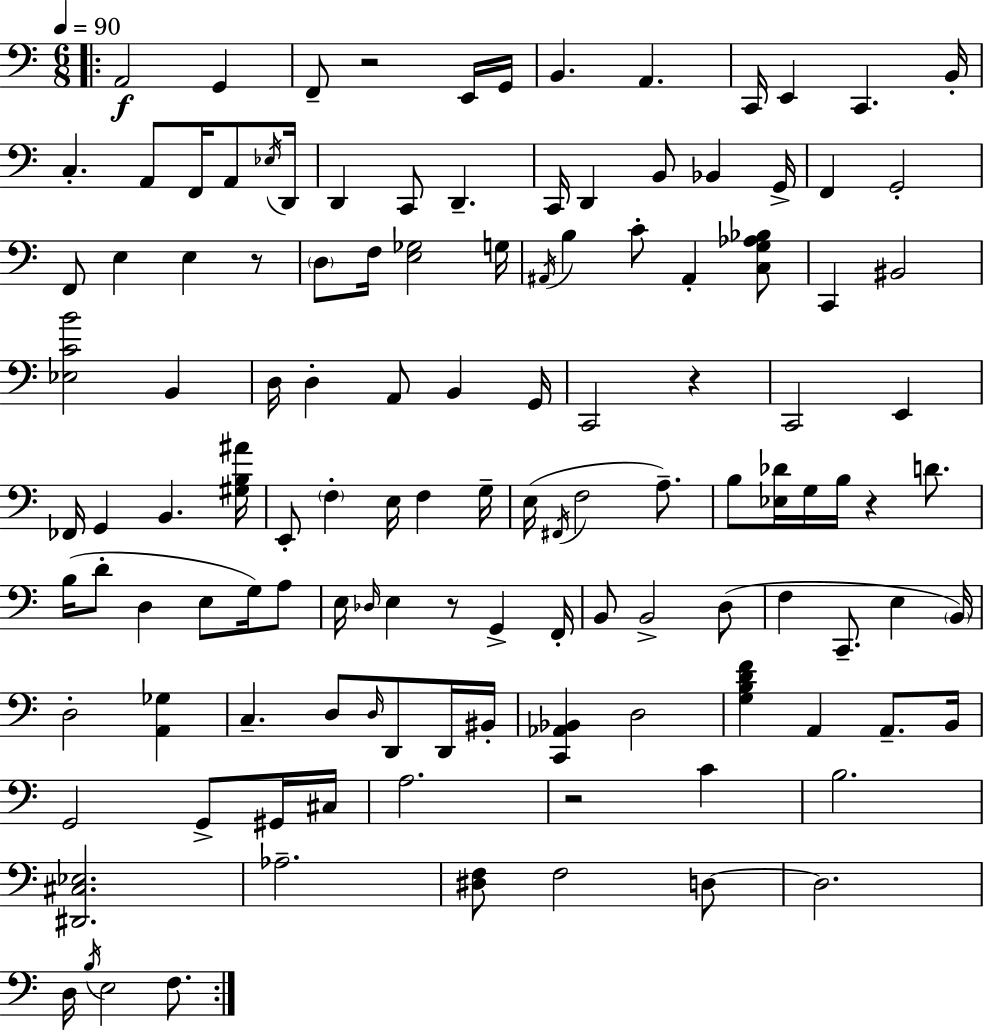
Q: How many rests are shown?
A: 6